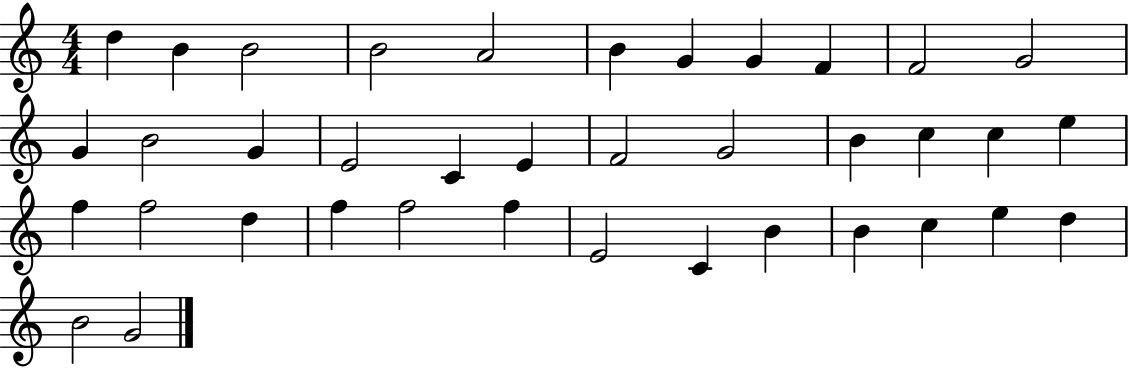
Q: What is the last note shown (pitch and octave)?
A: G4